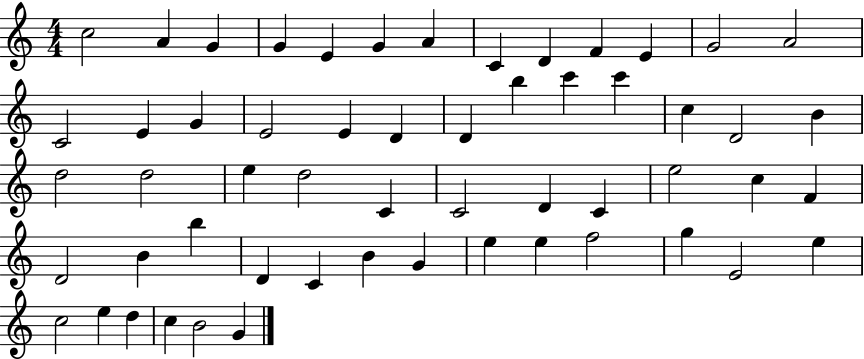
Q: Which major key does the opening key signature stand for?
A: C major